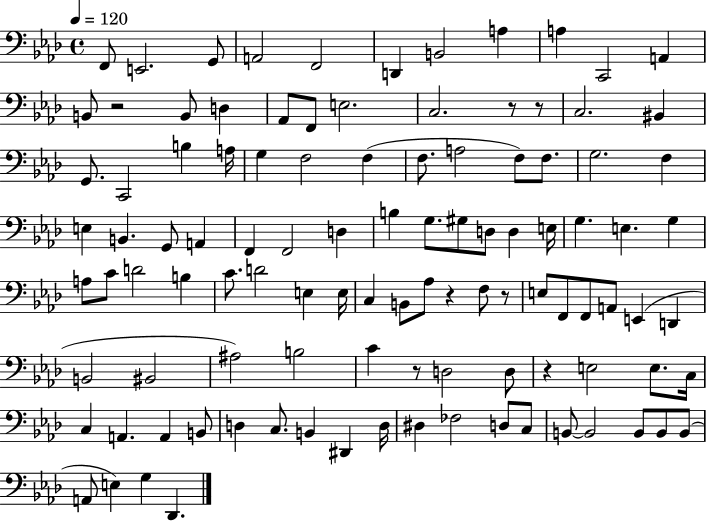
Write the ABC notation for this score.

X:1
T:
M:C
L:1/8
Q:1/4=120
K:Ab clef=bass
F,, =E,,6 G,, | =A,,4 F,,4 | =D,,2 =B,,4 =A,2 | =A,2 C,,4 =A,,2 |
=B,, z4 =B,, =D,2 | A,, F,, =E,6 | C,6 z z | C,6 ^B,,2 |
G,,3/2 C,,4 =B,2 =A,/2 | G,2 F,4 (F,2 | F,3/2 =A,4 F,) F,3/2 | G,6 F,2 |
=E,2 =B,,3 G,, =A,,2 | F,,2 F,,4 =D,2 | =B,2 G,3/2 ^G, =D, =D,2 =E,/2 | G,3 =E,3 G,2 |
=A, C =D4 =B,2 | C3/2 =D4 =E,2 =E,/2 | C,2 =B,, A, z2 F, z | =E, F,, F,, =A,, (=E,,2 =D,,2 |
=B,,4 ^B,,4 | ^A,4) =B,4 | C2 z =D,4 =D, | z2 =E,4 =E,3/2 C,/2 |
C,2 =A,,3 =A,,2 =B,, | =D,2 C,3/2 =B,,2 ^D,,2 =D,/2 | ^D,2 _F,4 =D, C, | =B,,- =B,,4 =B,, =B,, (=B,, |
=A,, =E,2) G,2 D,,3 |]